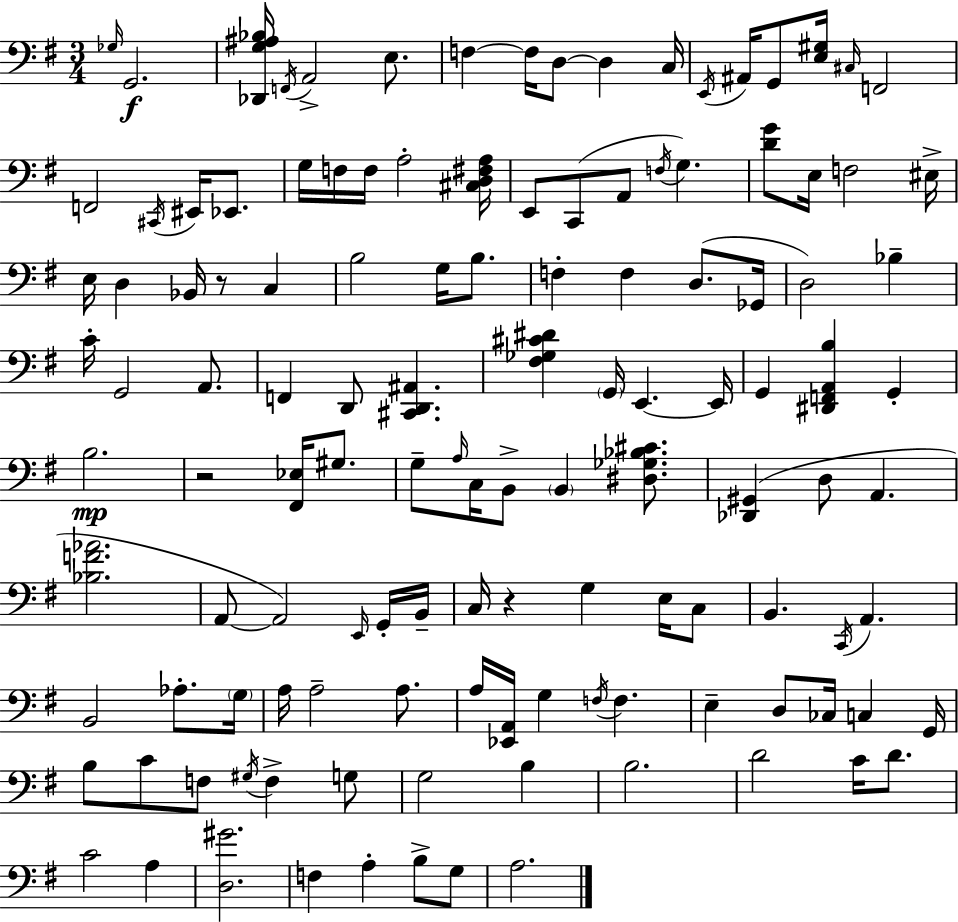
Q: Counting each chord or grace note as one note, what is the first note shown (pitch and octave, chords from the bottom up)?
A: Gb3